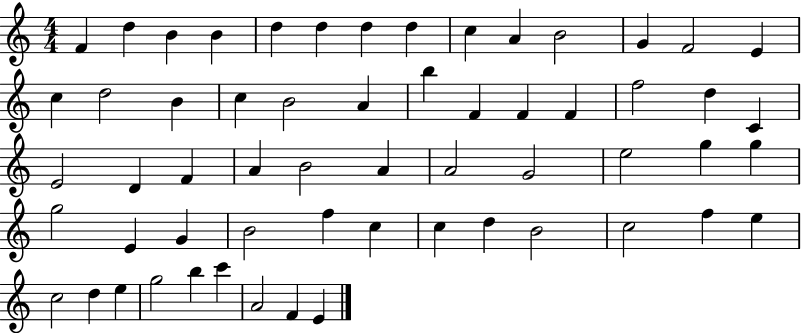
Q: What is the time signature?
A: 4/4